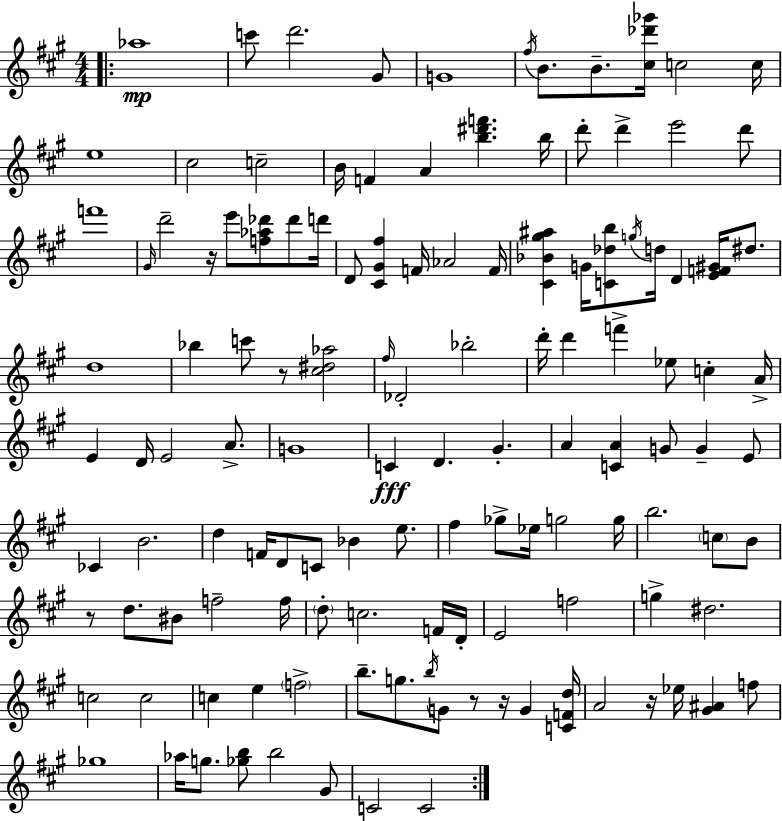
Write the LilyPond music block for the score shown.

{
  \clef treble
  \numericTimeSignature
  \time 4/4
  \key a \major
  \repeat volta 2 { \bar ".|:" aes''1\mp | c'''8 d'''2. gis'8 | g'1 | \acciaccatura { fis''16 } b'8. b'8.-- <cis'' des''' ges'''>16 c''2 c''16 | \break e''1 | cis''2 c''2-- | b'16 f'4 a'4 <b'' dis''' f'''>4. b''16 | d'''8-. d'''4-> e'''2 d'''8 | \break f'''1 | \grace { gis'16 } d'''2-- r16 e'''8 <f'' aes'' des'''>8 des'''8 d'''16 | d'8 <cis' gis' fis''>4 f'16 aes'2 f'16 | <cis' bes' gis'' ais''>4 g'16 <c' des'' b''>8 \acciaccatura { g''16 } d''16 d'4 <e' f' gis'>16 dis''8. | \break d''1 | bes''4 c'''8 r8 <cis'' dis'' aes''>2 | \grace { fis''16 } des'2-. bes''2-. | d'''16-. d'''4 f'''4-> ees''8 c''4-. a'16-> | \break e'4 d'16 e'2 a'8.-> | g'1 | c'4\fff d'4. gis'4.-. | a'4 <c' a'>4 g'8 g'4-- e'8 | \break ces'4 b'2. | d''4 f'16 d'8 c'8 bes'4 e''8. | fis''4 ges''8-> ees''16 g''2 g''16 | b''2. \parenthesize c''8 b'8 | \break r8 d''8. bis'8 f''2-- f''16 | \parenthesize d''8-. c''2. f'16 d'16-. | e'2 f''2 | g''4-> dis''2. | \break c''2 c''2 | c''4 e''4 \parenthesize f''2-> | b''8.-- g''8. \acciaccatura { b''16 } g'8 r8 r16 g'4 <c' f' d''>16 | a'2 r16 ees''16 <gis' ais'>4 f''8 | \break ges''1 | aes''16 g''8. <ges'' b''>8 b''2 gis'8 | c'2 c'2 | }
}